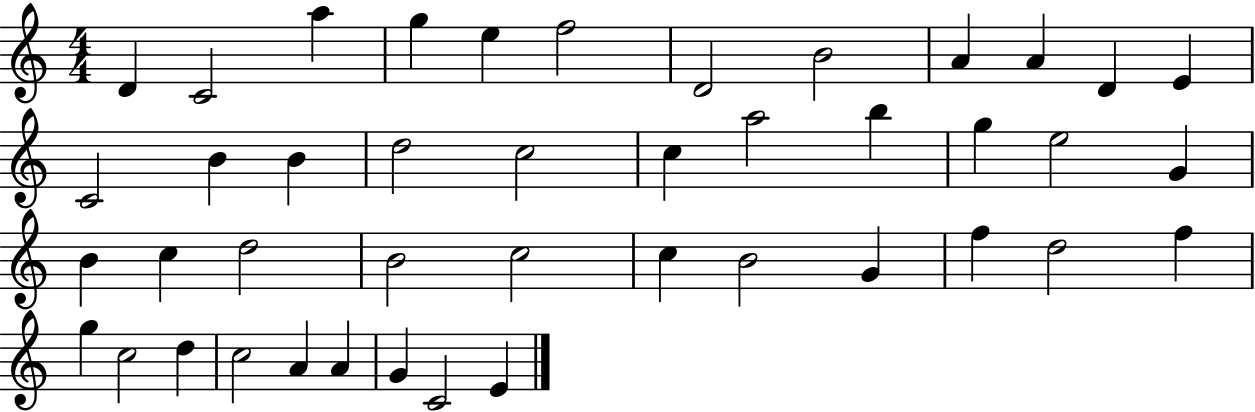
{
  \clef treble
  \numericTimeSignature
  \time 4/4
  \key c \major
  d'4 c'2 a''4 | g''4 e''4 f''2 | d'2 b'2 | a'4 a'4 d'4 e'4 | \break c'2 b'4 b'4 | d''2 c''2 | c''4 a''2 b''4 | g''4 e''2 g'4 | \break b'4 c''4 d''2 | b'2 c''2 | c''4 b'2 g'4 | f''4 d''2 f''4 | \break g''4 c''2 d''4 | c''2 a'4 a'4 | g'4 c'2 e'4 | \bar "|."
}